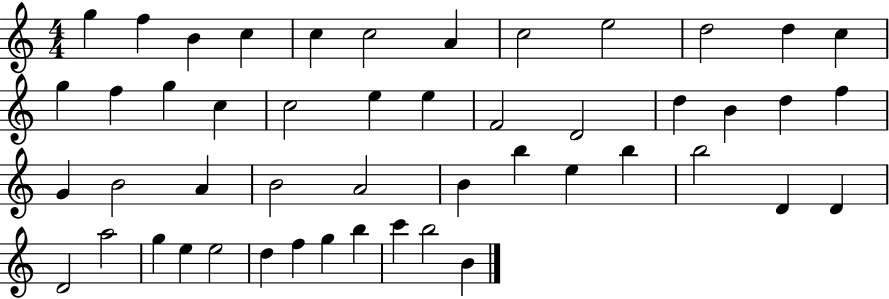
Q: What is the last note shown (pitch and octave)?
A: B4